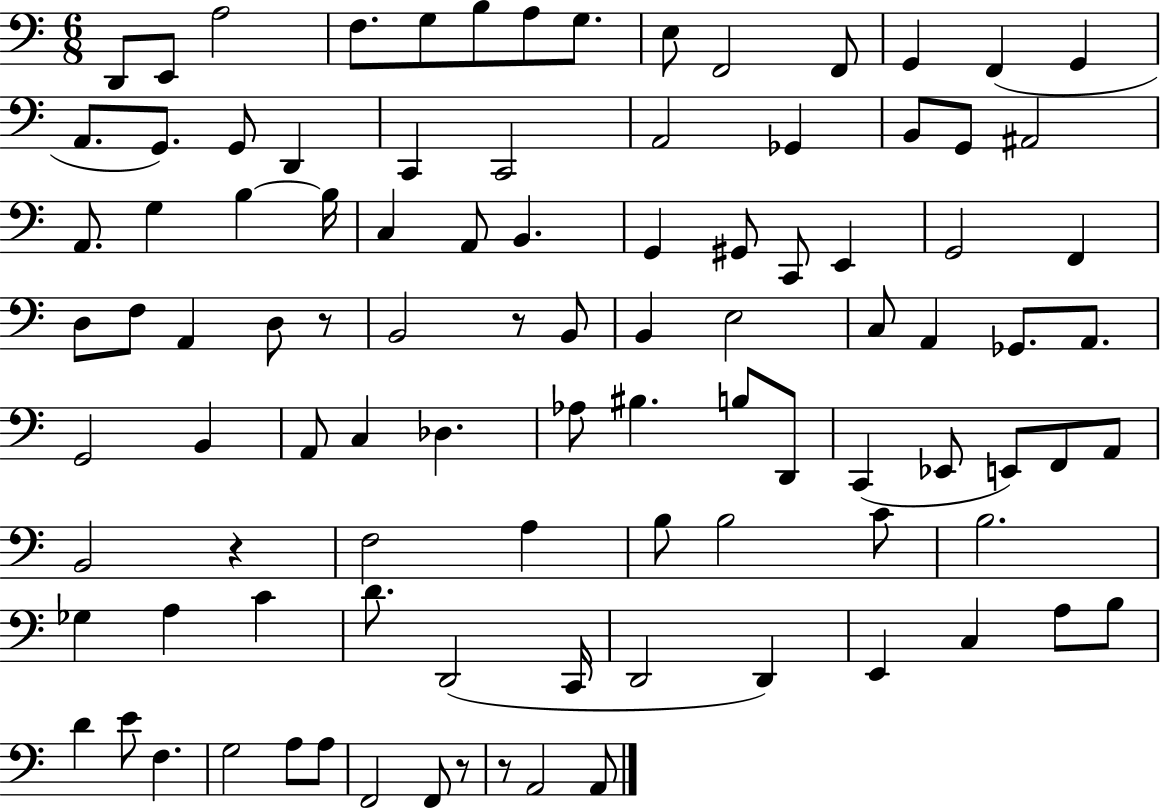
X:1
T:
M:6/8
L:1/8
K:C clef=bass
D,, E,, A,4 | F,3/2 G, B, A, G,3/2 | E, F,,4 F,, | G,,2 (F,,2 G,,2 |
A,,3/2 G,,3/2) G,, D,,2 | C,,2 C,,4 | A,,4 _G,,2 | B,, G,, ^A,,4 |
A,,3/2 G,2 B,2- B,/2 | C,2 A,, B,,3 | G,,2 ^G,, C,, E,,2 | G,,4 F,,2 |
D, F, A,,2 D, z | B,,4 z B,, | B,,2 E,4 | C, A,,2 _G,,3/2 A,,3/2 |
G,,4 B,,2 | A,, C,2 _D,3 | _A, ^B,3 =B, D,, | (C,,2 _E,, =E,,) F,, A,, |
B,,4 z2 | F,4 A,2 | B, B,4 C | B,6 |
_G,2 A,2 C2 | D3/2 (D,,4 C,,/2 | D,,4 D,,2) | E,,2 C,2 A, B, |
D2 E F,3 | G,4 A, A, | F,,4 F,, z | z A,,4 A,, |]